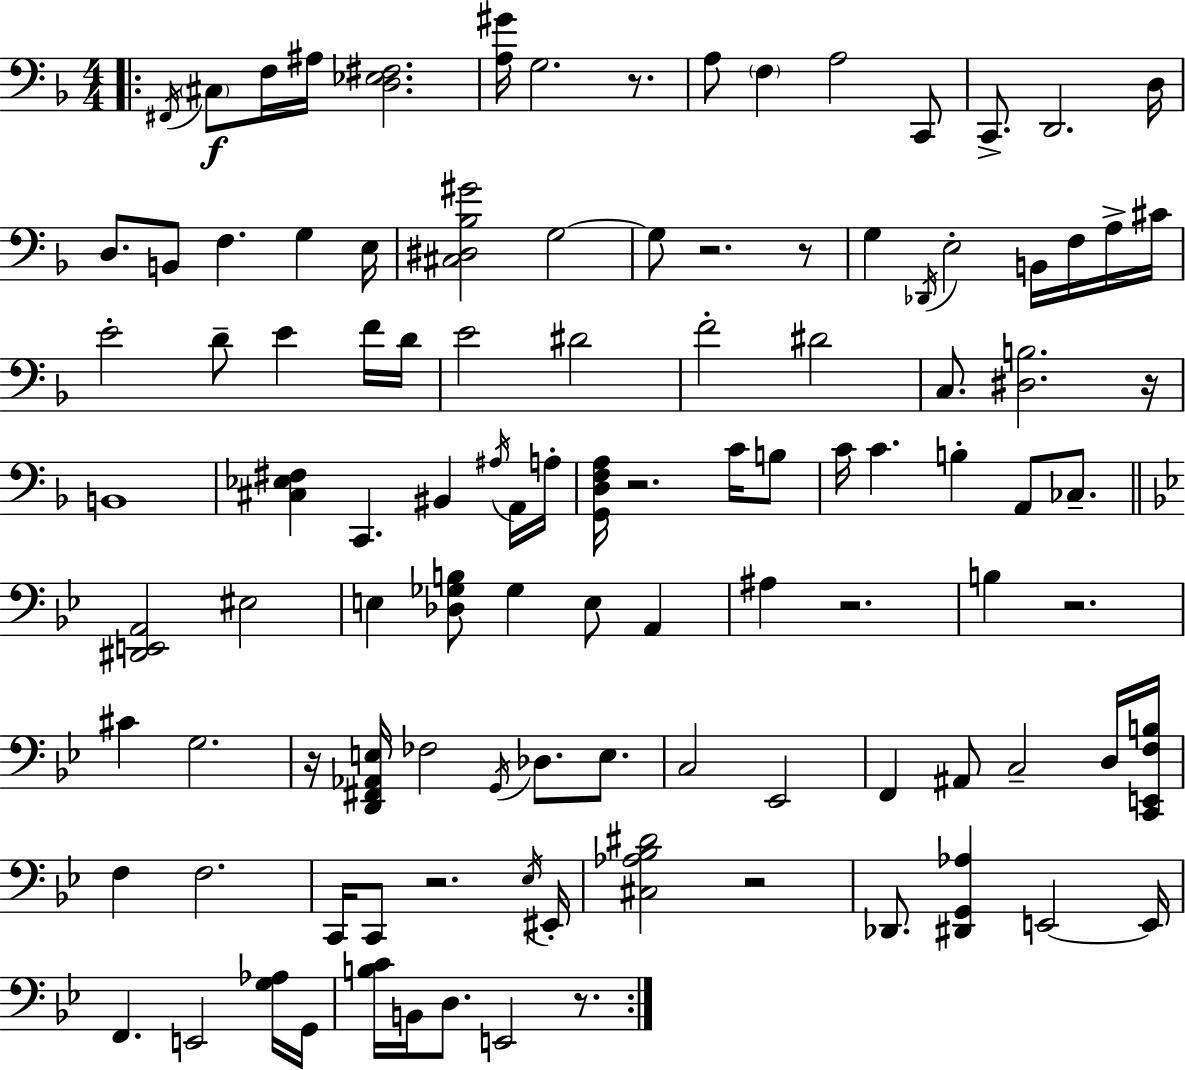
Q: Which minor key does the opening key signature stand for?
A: D minor